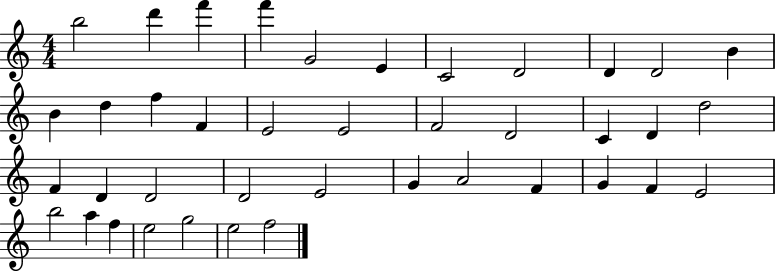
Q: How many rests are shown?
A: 0